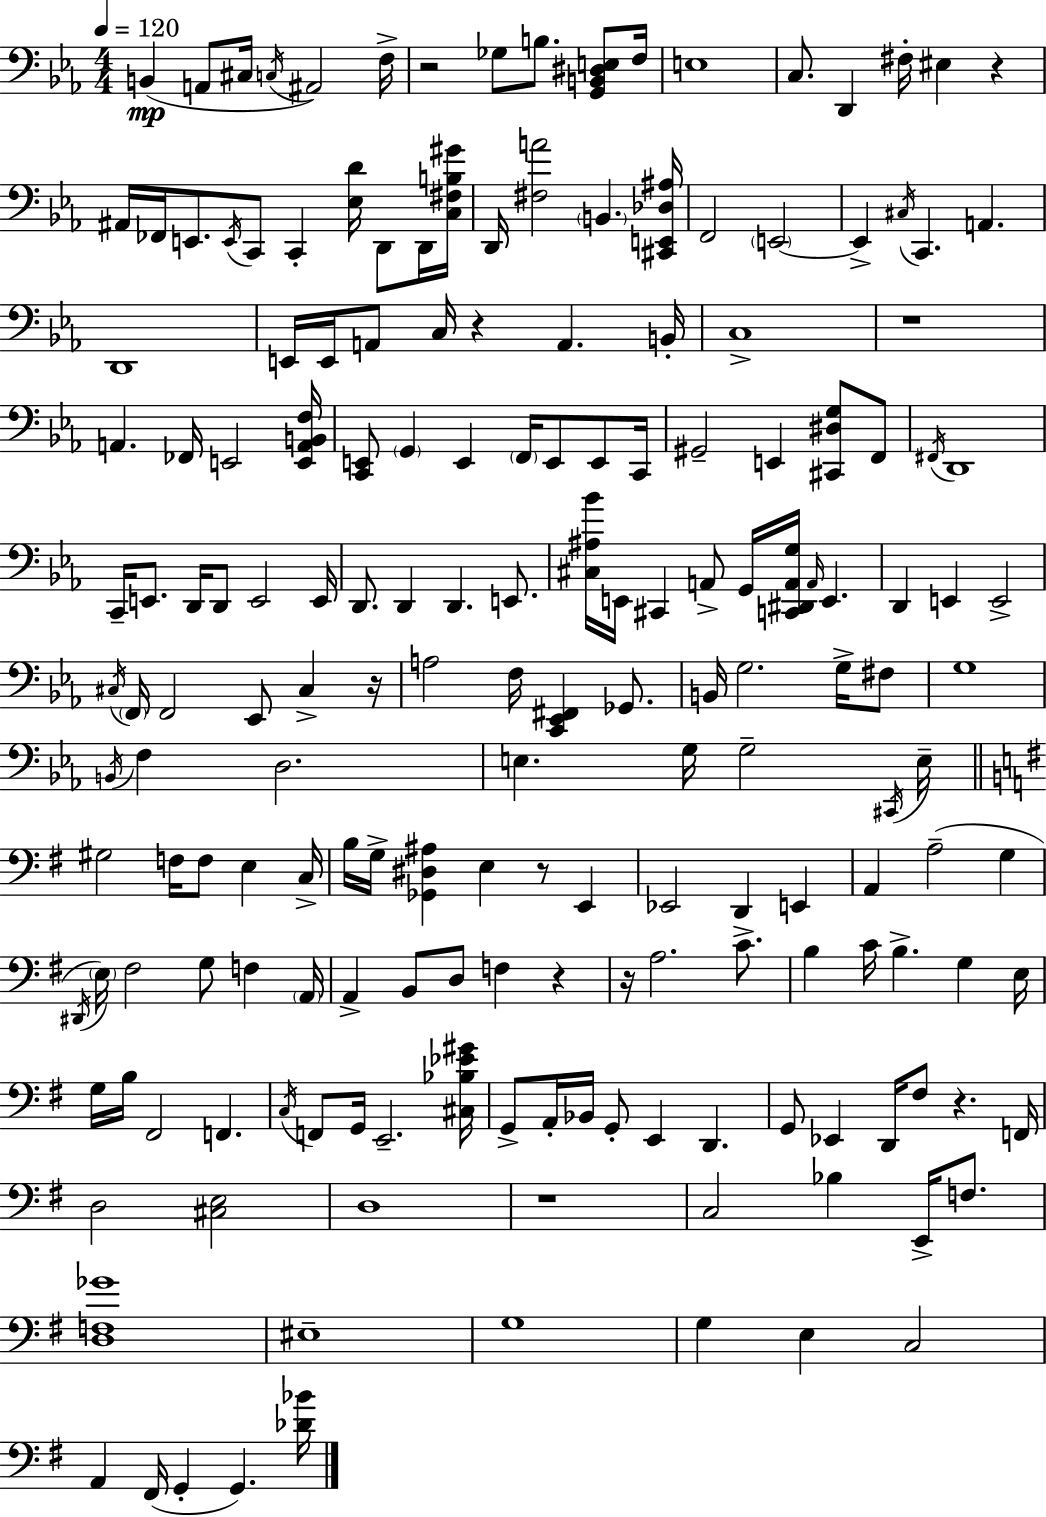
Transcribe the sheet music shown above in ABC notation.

X:1
T:
M:4/4
L:1/8
Q:1/4=120
K:Cm clef=bass
(!mp!=B,,2 =A,, ^C,/2 {/=C,/2} ^A,,4) !accent!F,/2 | z4 _G, =B,3/2 [=G,,=B,,^D,=E,] F,/2 | =E,8 | C,3/2 D,,2 .^F,/2 ^E,2 z2 |
^A,,/2 _F,,/2 =E,,3/2 {/=E,,/2} C,, .C,,2 [_E,D]/2 D,, D,,/2 [C,^F,=B,^G]/2 | D,,/2 [^F,=A]4 =B,,3 [^C,,=E,,_D,^A,]/2 | F,,4 =E,,4- | !accent!=E,,2 {/^C,/2} =C,,3 =A,,3 |
D,,8 | =E,,/2 =E,,/2 =A,, C,/2 z2 =A,,3 .=B,,/2 | !accent!C,8 | z8 |
=A,,3 _F,,/2 =E,,4 [=E,,=A,,=B,,=F,]/2 | [C,,=E,,] G,,2 =E,,2 F,,/2 =E,, =E,, C,,/2 | !tenuto!^G,,4 =E,,2 [^C,,^D,=G,] F,, | {/^F,,/2} D,,8 |
!tenuto!C,,/2 =E,,3/2 D,,/2 D,, =E,,4 =E,,/2 | D,,3/2 D,,2 D,,3 =E,,3/2 | [^C,^A,B]/2 =E,,/2 ^C,,2 !accent!=A,, G,,/2 [=C,,^D,,=A,,G,]/2 {=A,,/2} =E,,3 | D,,2 =E,,2 !accent!=E,,4 |
{/^C,/2} F,,/2 F,,4 E,, !accent!^C,2 z/2 | =A,4 F,/2 [C,,E,,^F,,]2 _G,,3/2 | =B,,/2 G,6 !accent!G,/2 ^F, | G,8 |
{/=B,,/2} F,2 D,6 | =E,3 G,/2 !tenuto!G,4 {/^C,,/2} !tenuto!=E,/2 ||
K:Em clef=bass
^G,4 =F,/2 =F, E,2 !accent!C,/2 | B,/2 !accent!G,/2 [_G,,^D,^A,]2 E,2 z E,,2 | _E,,4 D,,2 =E,,2 | A,,2 (!tenuto!A,4 G,2 |
{/^D,,/2} E,/2) F,4 G, =F,2 A,,/2 | !accent!A,,2 B,, D, =F,2 z2 | z/2 A,6 !accent!C3/2 | B,2 C/2 !accent!B,3 G,2 E,/2 |
G,/2 B,/2 F,,4 =F,,3 | {/C,/2} =F,, G,,/2 !tenuto!E,,6 [^C,_B,_E^G]/2 | !accent!G,, .A,,/2 _B,,/2 .G,, E,,2 D,,3 | G,, _E,,2 D,,/2 F, z3 =F,,/2 |
D,4 [^C,E,]4 | D,8 | z8 | C,4 _B,2 !accent!E,,/2 =F,3/2 |
[D,=F,_G]8 | !tenuto!^E,8 | G,8 | G,2 E,2 C,4 |
A,,2 (F,,/2 .G,,2 G,,3) [_D_B]/2 |]